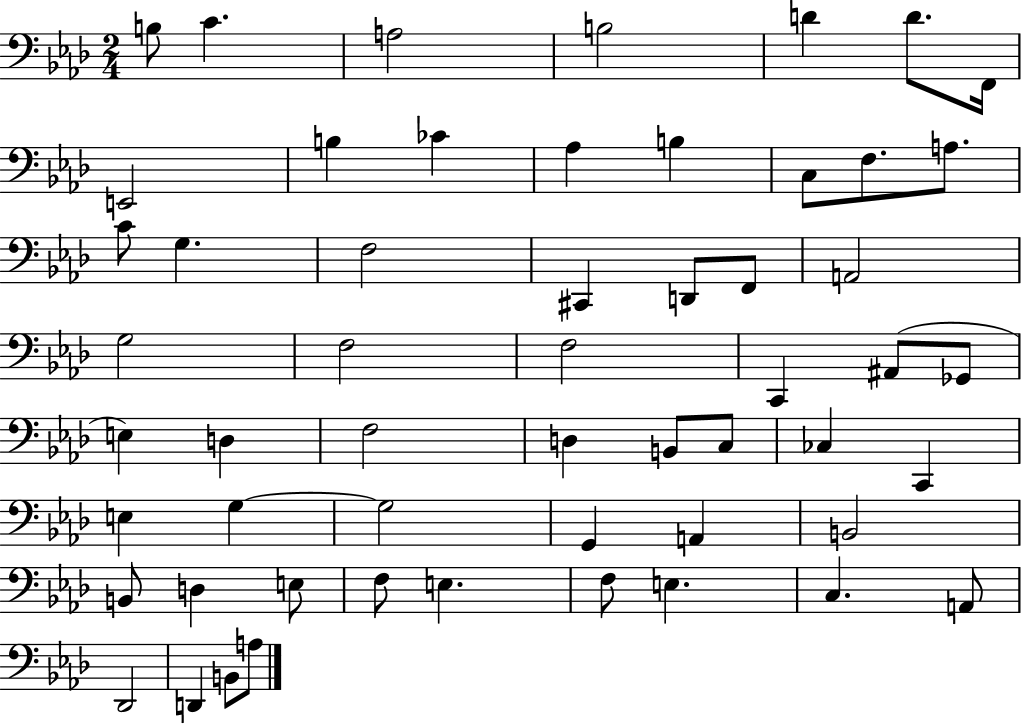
{
  \clef bass
  \numericTimeSignature
  \time 2/4
  \key aes \major
  b8 c'4. | a2 | b2 | d'4 d'8. f,16 | \break e,2 | b4 ces'4 | aes4 b4 | c8 f8. a8. | \break c'8 g4. | f2 | cis,4 d,8 f,8 | a,2 | \break g2 | f2 | f2 | c,4 ais,8( ges,8 | \break e4) d4 | f2 | d4 b,8 c8 | ces4 c,4 | \break e4 g4~ | g2 | g,4 a,4 | b,2 | \break b,8 d4 e8 | f8 e4. | f8 e4. | c4. a,8 | \break des,2 | d,4 b,8 a8 | \bar "|."
}